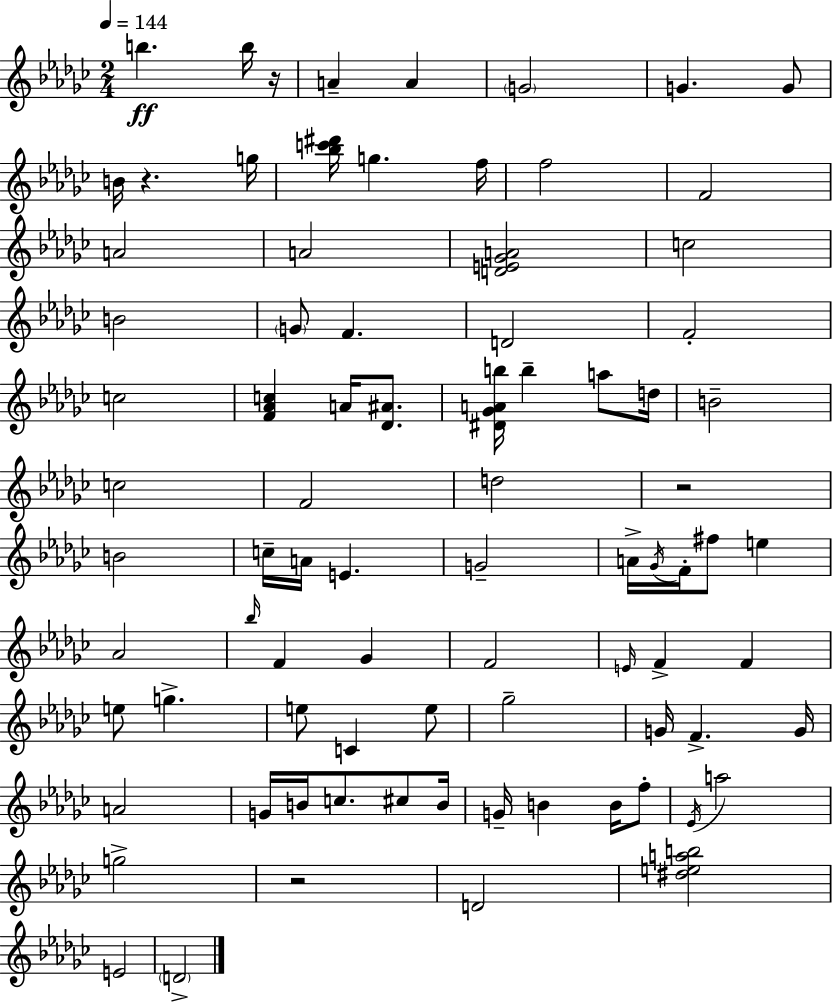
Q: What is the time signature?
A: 2/4